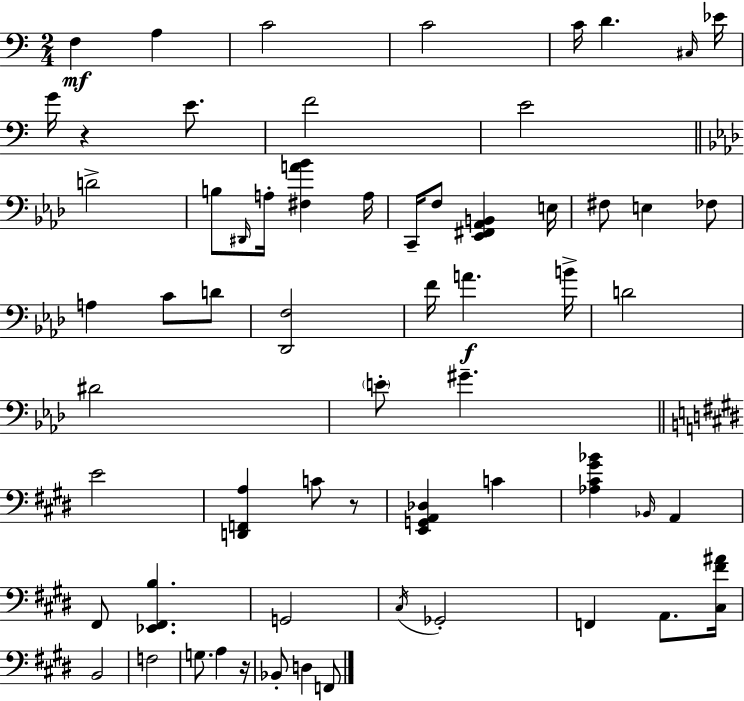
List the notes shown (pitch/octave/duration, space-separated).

F3/q A3/q C4/h C4/h C4/s D4/q. {C#3/s} Eb4/s G4/s R/q E4/e. F4/h E4/h D4/h B3/e {D#2/s} A3/s [F#3,A4,Bb4]/q A3/s C2/s F3/e [Eb2,F#2,Ab2,B2]/q E3/s F#3/e E3/q Fb3/e A3/q C4/e D4/e [Db2,F3]/h F4/s A4/q. B4/s D4/h D#4/h E4/e G#4/q. E4/h [D2,F2,A3]/q C4/e R/e [E2,G2,A2,Db3]/q C4/q [Ab3,C#4,G#4,Bb4]/q {Bb2/s} A2/q F#2/e [Eb2,F#2,B3]/q. G2/h {C#3/s} Gb2/h F2/q A2/e. [C#3,F#4,A#4]/s B2/h F3/h G3/e. A3/q R/s Bb2/e D3/q F2/e